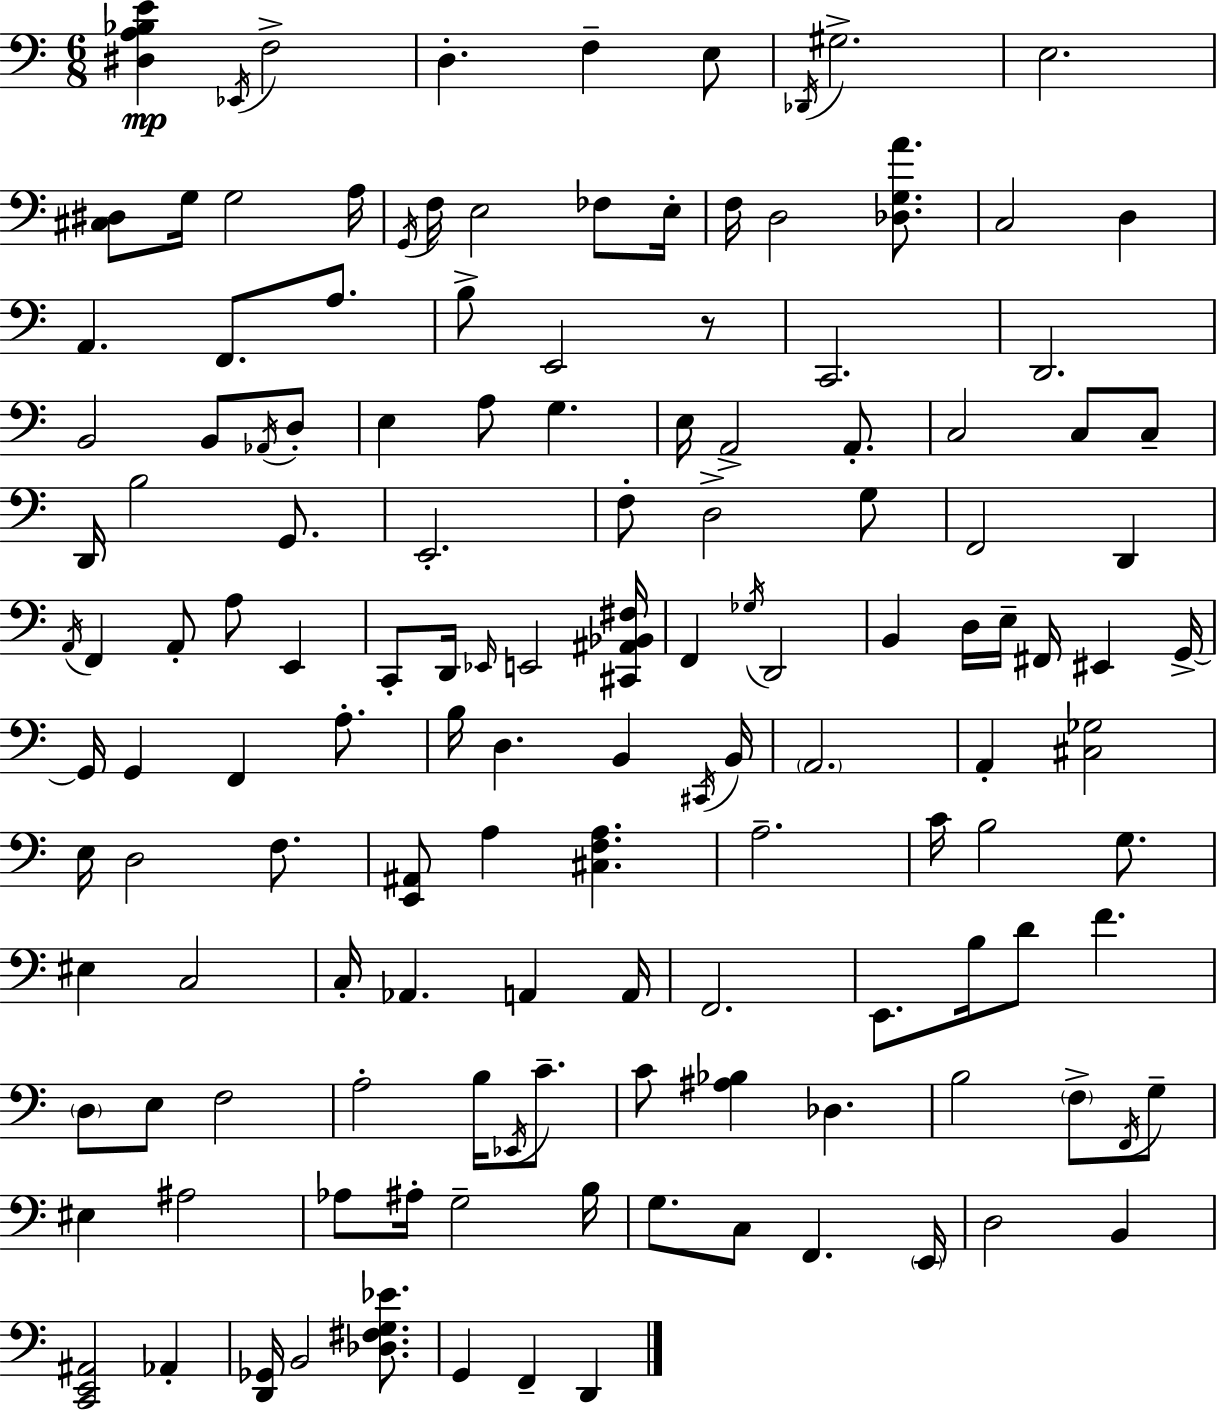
{
  \clef bass
  \numericTimeSignature
  \time 6/8
  \key c \major
  <dis a bes e'>4\mp \acciaccatura { ees,16 } f2-> | d4.-. f4-- e8 | \acciaccatura { des,16 } gis2.-> | e2. | \break <cis dis>8 g16 g2 a16 | \acciaccatura { g,16 } f16 e2 fes8 e16-. | f16 d2 <des g a'>8. | c2 d4 | \break a,4. f,8. a8. | b8-> e,2 r8 | c,2. | d,2. | \break b,2 b,8 \acciaccatura { aes,16 } d8-. | e4 a8 g4. | e16 a,2-> a,8.-. | c2 c8 c8-- | \break d,16 b2 g,8. | e,2.-. | f8-. d2-> g8 | f,2 d,4 | \break \acciaccatura { a,16 } f,4 a,8-. a8 e,4 | c,8-. d,16 \grace { ees,16 } e,2 <cis, ais, bes, fis>16 | f,4 \acciaccatura { ges16 } d,2 | b,4 d16 e16-- fis,16 eis,4 g,16->~ | \break g,16 g,4 f,4 a8.-. | b16 d4. b,4 \acciaccatura { cis,16 } b,16 | \parenthesize a,2. | a,4-. <cis ges>2 | \break e16 d2 f8. | <e, ais,>8 a4 <cis f a>4. | a2.-- | c'16 b2 g8. | \break eis4 c2 | c16-. aes,4. a,4 a,16 | f,2. | e,8. b16 d'8 f'4. | \break \parenthesize d8 e8 f2 | a2-. b16 \acciaccatura { ees,16 } c'8.-- | c'8 <ais bes>4 des4. | b2 \parenthesize f8-> \acciaccatura { f,16 } g8-- | \break eis4 ais2 | aes8 ais16-. g2-- b16 | g8. c8 f,4. \parenthesize e,16 | d2 b,4 | \break <c, e, ais,>2 aes,4-. | <d, ges,>16 b,2 <des fis g ees'>8. | g,4 f,4-- d,4 | \bar "|."
}